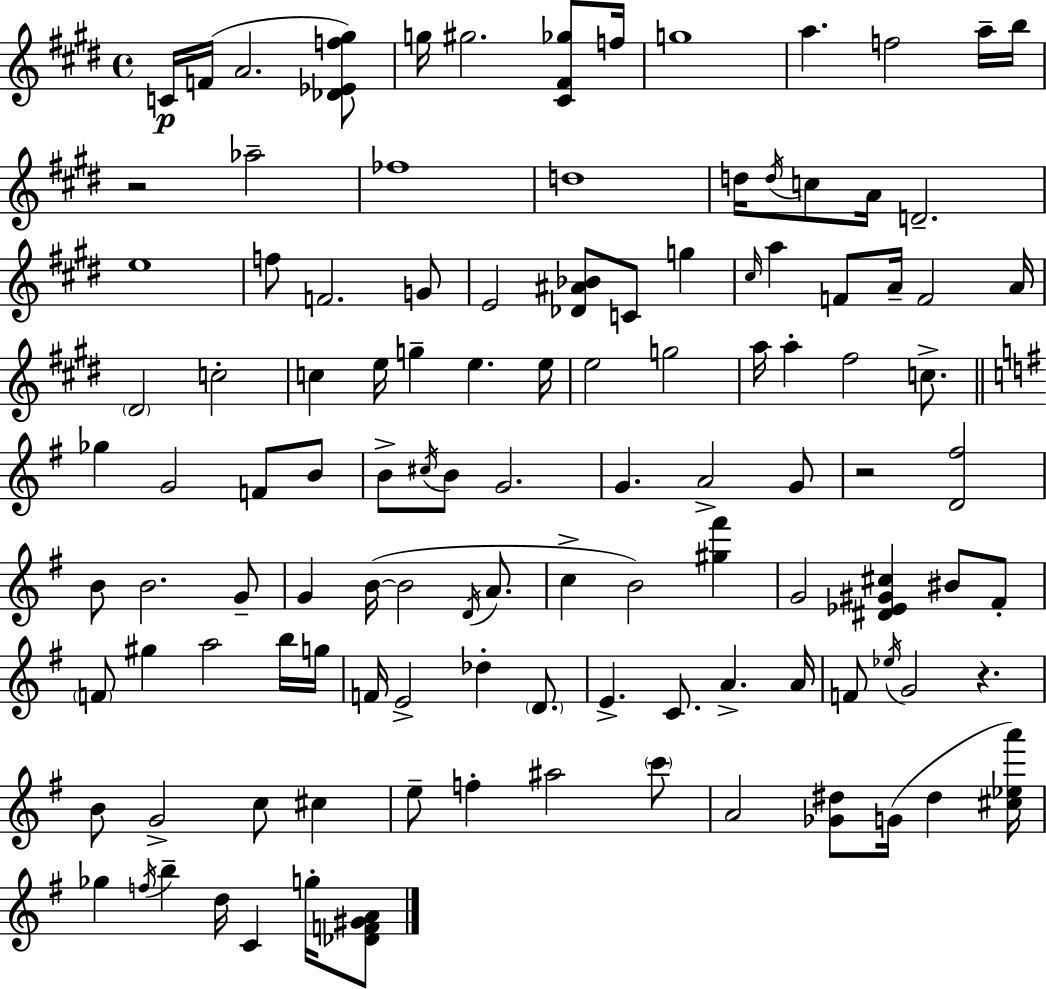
X:1
T:
M:C
L:1/8
K:E
!p!=C/2 (=F/2 A6 [_D_E=fg]) | =g/2 ^g6 [CF_g] =f/2 | =g8 | a3 =f4 !tenuto!a/2 b/2 |
z4 !tenuto!_a4 | _f8 | =d8 | =d/2 {/=d/2} =c A/2 !tenuto!=D6 |
e8 | =f =F6 =G | E4 [_D^A_B] =C =g2 | {c/2} a2 =F !tenuto!A/2 =F4 A/2 |
D4 .=c4 | =c2 e/2 !tenuto!=g2 e3 e/2 | e4 =g4 | a/2 .a2 f4 !accent!=c3/2 ||
K:Em
_g2 =G4 =F B | !accent!B {/^c/2} B G6 | G3 !accent!A4 G | z4 [Df]4 |
B B6 !tenuto!G | G2 (B/2- B4 {/D/2} A3/2 | !accent!c2 B4) [^gf']2 | G4 [^D_E^G^c]2 ^B .F |
=F ^g2 a4 b/2 =g/2 | =F/2 !accent!E4 ._d2 =D3/2 | !accent!E3 C3/2 !accent!A3 A/2 | =F {/_e/2} G4 z3 |
B !accent!G4 c ^c2 | !tenuto!e .=f2 ^a4 c' | A4 [_G^d] (=G/2 ^d2 [^c_ea']/2) | _g2 {/=f/2} !tenuto!b2 d/2 C2 .=g/2 [_D=F^GA] |]